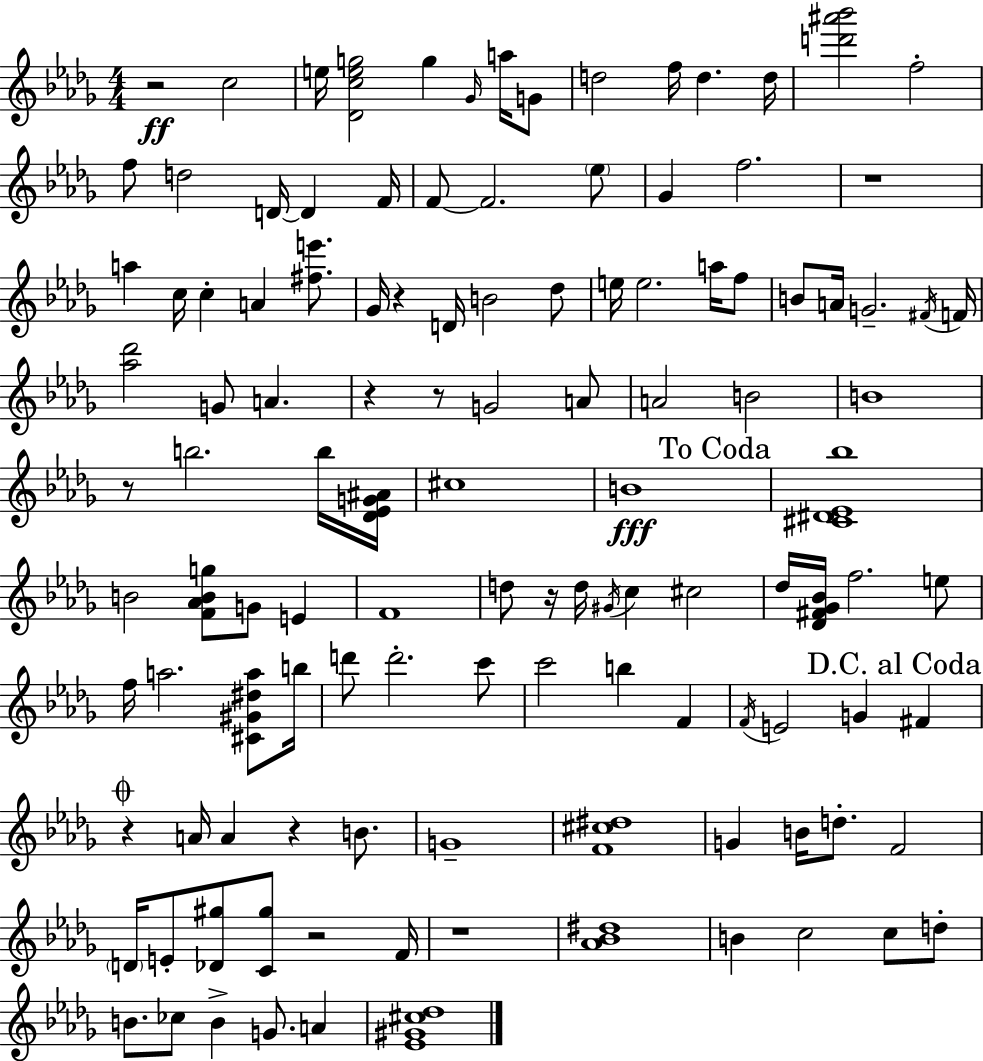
R/h C5/h E5/s [Db4,C5,E5,G5]/h G5/q {Gb4/s} A5/s G4/e D5/h F5/s D5/q. D5/s [D6,A#6,Bb6]/h F5/h F5/e D5/h D4/s D4/q F4/s F4/e F4/h. Eb5/e Gb4/q F5/h. R/w A5/q C5/s C5/q A4/q [F#5,E6]/e. Gb4/s R/q D4/s B4/h Db5/e E5/s E5/h. A5/s F5/e B4/e A4/s G4/h. {F#4/s} F4/s [Ab5,Db6]/h G4/e A4/q. R/q R/e G4/h A4/e A4/h B4/h B4/w R/e B5/h. B5/s [Db4,Eb4,G4,A#4]/s C#5/w B4/w [C#4,D#4,Eb4,Bb5]/w B4/h [F4,Ab4,B4,G5]/e G4/e E4/q F4/w D5/e R/s D5/s {G#4/s} C5/q C#5/h Db5/s [Db4,F#4,Gb4,Bb4]/s F5/h. E5/e F5/s A5/h. [C#4,G#4,D#5,A5]/e B5/s D6/e D6/h. C6/e C6/h B5/q F4/q {F4/s} E4/h G4/q F#4/q R/q A4/s A4/q R/q B4/e. G4/w [F4,C#5,D#5]/w G4/q B4/s D5/e. F4/h D4/s E4/e [Db4,G#5]/e [C4,G#5]/e R/h F4/s R/w [Ab4,Bb4,D#5]/w B4/q C5/h C5/e D5/e B4/e. Cb5/e B4/q G4/e. A4/q [Eb4,G#4,C#5,Db5]/w